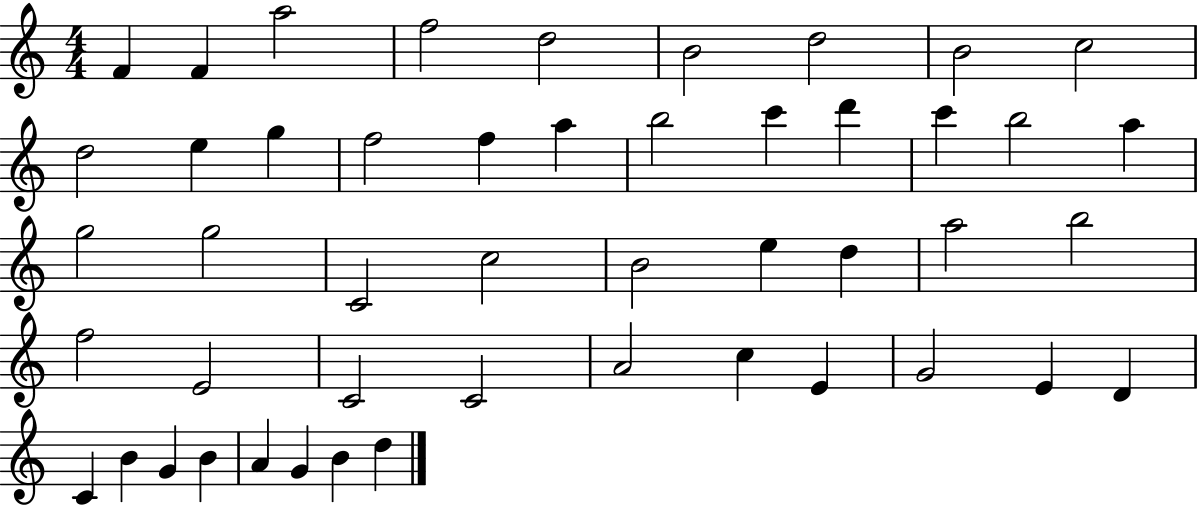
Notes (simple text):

F4/q F4/q A5/h F5/h D5/h B4/h D5/h B4/h C5/h D5/h E5/q G5/q F5/h F5/q A5/q B5/h C6/q D6/q C6/q B5/h A5/q G5/h G5/h C4/h C5/h B4/h E5/q D5/q A5/h B5/h F5/h E4/h C4/h C4/h A4/h C5/q E4/q G4/h E4/q D4/q C4/q B4/q G4/q B4/q A4/q G4/q B4/q D5/q